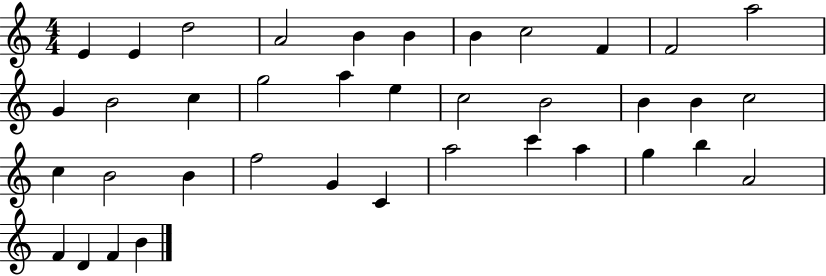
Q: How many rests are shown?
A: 0